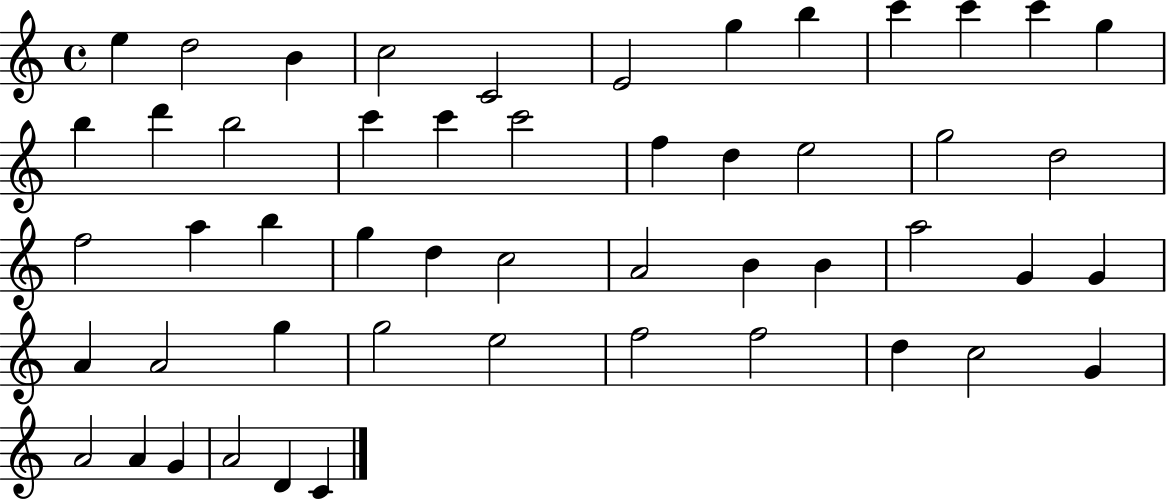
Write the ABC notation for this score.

X:1
T:
M:C
L:1/8
K:C
e2 d4 B2 | c4 C4 | E4 g2 b2 | c'2 c'2 c'2 g2 |
b2 d'2 b4 | c'2 c'2 c'4 | f2 d2 e4 | g4 d4 |
f4 a2 b2 | g2 d2 c4 | A4 B2 B2 | a4 G2 G2 |
A2 A4 g2 | g4 e4 | f4 f4 | d2 c4 G2 |
A4 A2 G2 | A4 D2 C2 |]